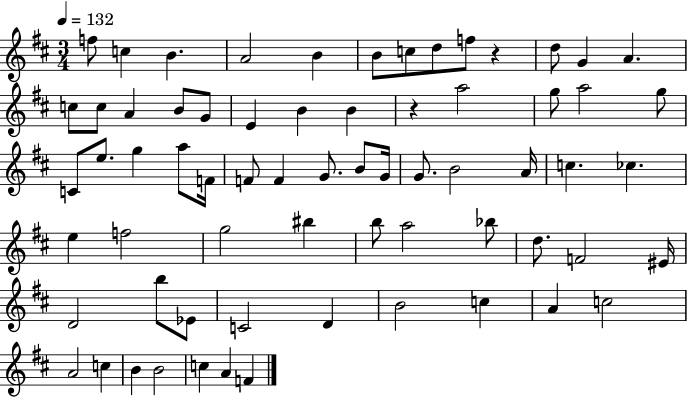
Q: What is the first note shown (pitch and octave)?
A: F5